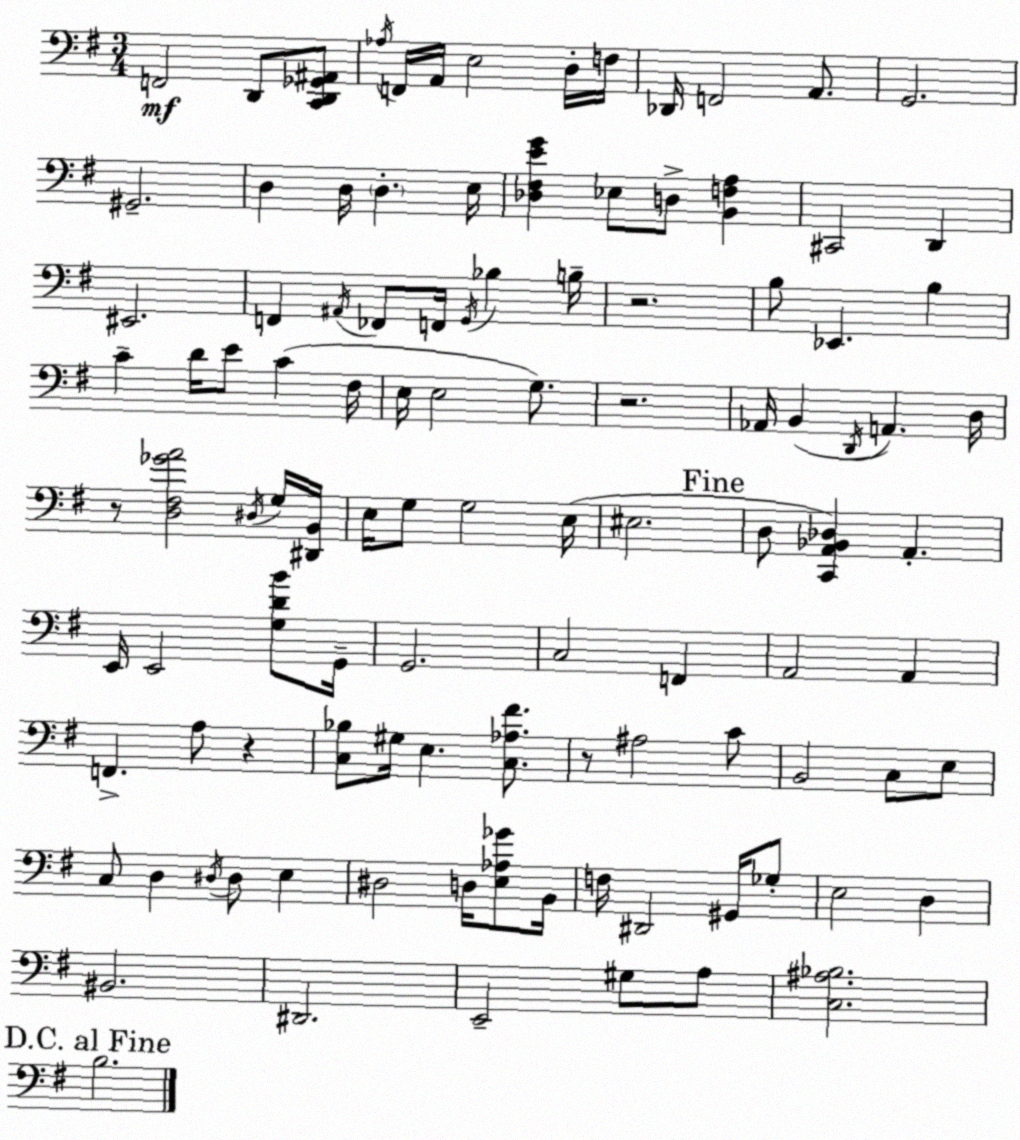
X:1
T:
M:3/4
L:1/8
K:Em clef=bass
!mf!=F,,4 D,, [C,,D,,_G,,^A,,] | {/_A,/2} =F,,/2 =A,,/2 E,4 .D,/2 =F,/2 | _D,,/2 =F,,4 A,,3/2 | G,,6 |
!tenuto!^G,,6 | D,2 D,/2 .D,3 E,/2 | [_D,F,EG]2 _E, !accent!=D, [B,,=F,A,]2 | ^C,,4 D,,2 |
^E,,6 | =F,,2 {/^A,,/2} _F,, =F,,/2 {/G,,/2} _B,2 !tenuto!=B,/2 | z6 | B, _E,,3 B,2 |
!tenuto!C2 D/2 E (C2 F,/2 | E,/2 E,4 G,3/2) | z6 | _A,,/2 (B,,2 {/D,,/2} =A,,3) D,/2 |
z [D,F,_GA]4 {/^D,/2} =G,/2 [^D,,B,,]/2 | E,/2 G, G,4 (E,/2 | ^E,6 "^Fine"| D, [C,,A,,_B,,_D,]2) .A,,3 |
E,,/2 E,,4 [G,DB] !tenuto!G,,/2 | G,,6 | C,4 =F,,2 | A,,4 A,,2 |
!accent!=F,,3 A, z2 | [C,_B,] ^G,/2 E,3 [C,_A,F]3/2 | z ^A,4 C | B,,4 C, E, |
C, D,2 {/^D,/2} ^D, E,2 | ^D,4 =D,/2 [E,_A,_G] B,,/2 | =F,/2 ^D,,4 ^G,,/2 ._G, | E,4 D,2 |
^B,,6 | ^D,,6 | !tenuto!E,,4 ^G, A, | [C,^A,_B,]6 |
B,6 "^D.C. al Fine"|]